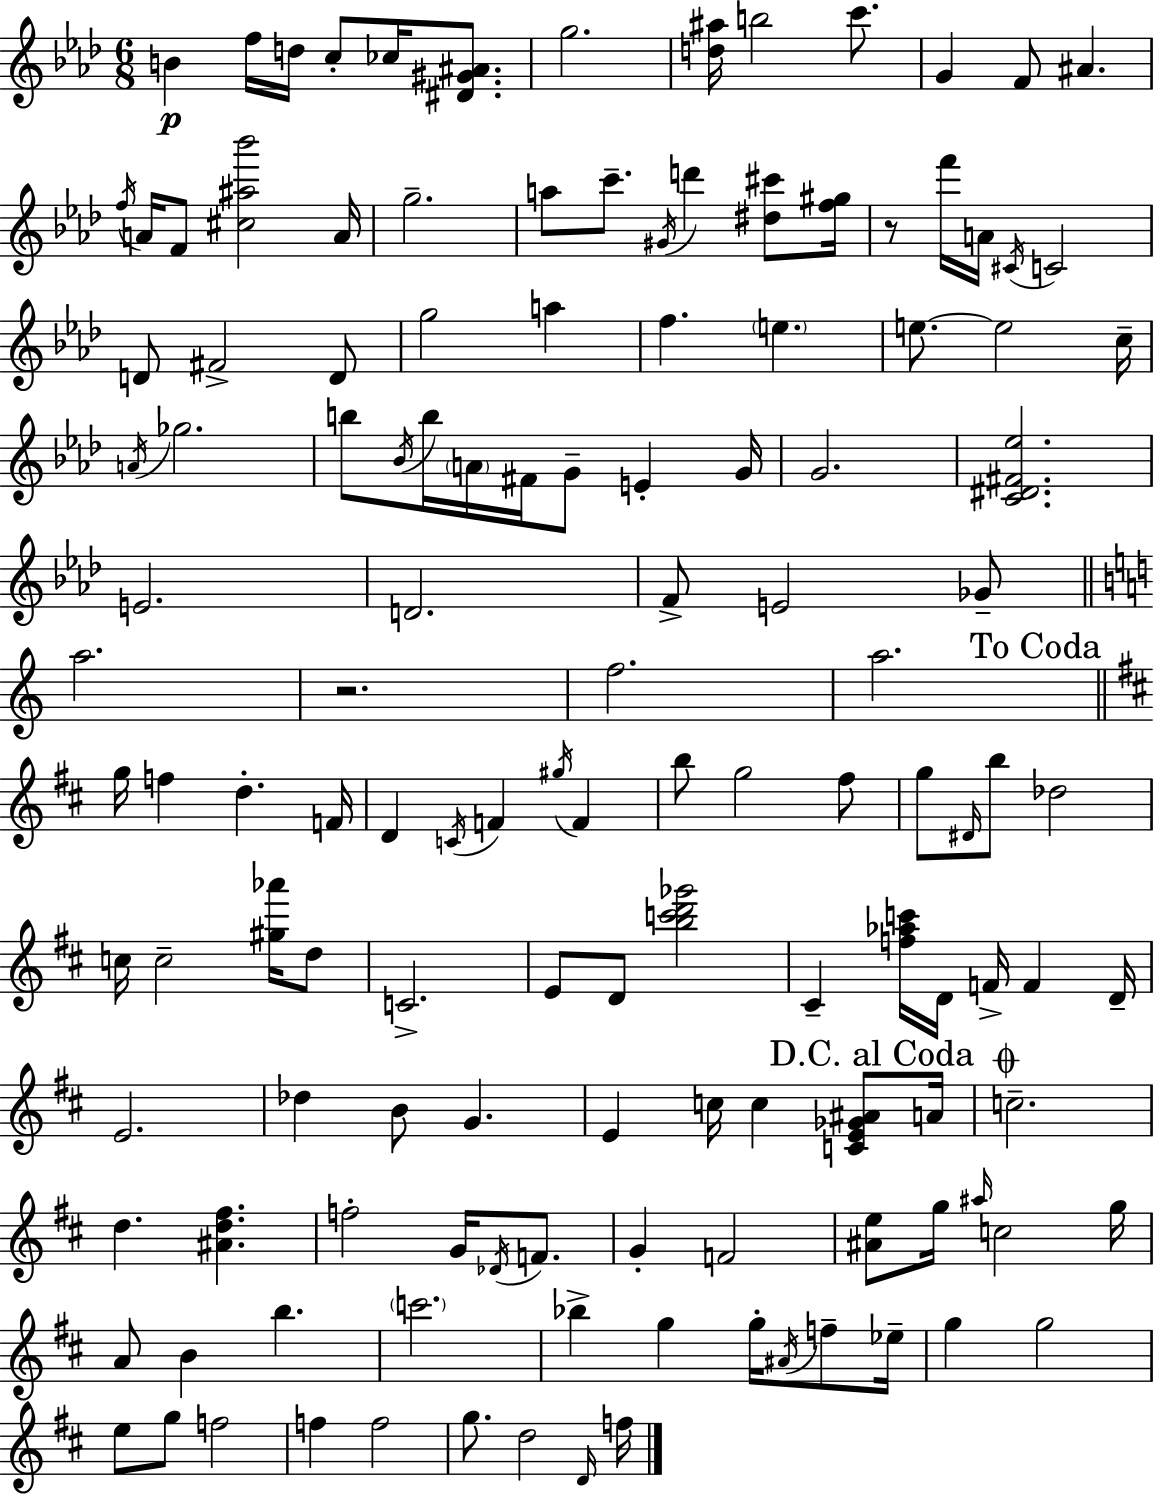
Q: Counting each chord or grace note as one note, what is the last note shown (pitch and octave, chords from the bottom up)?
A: F5